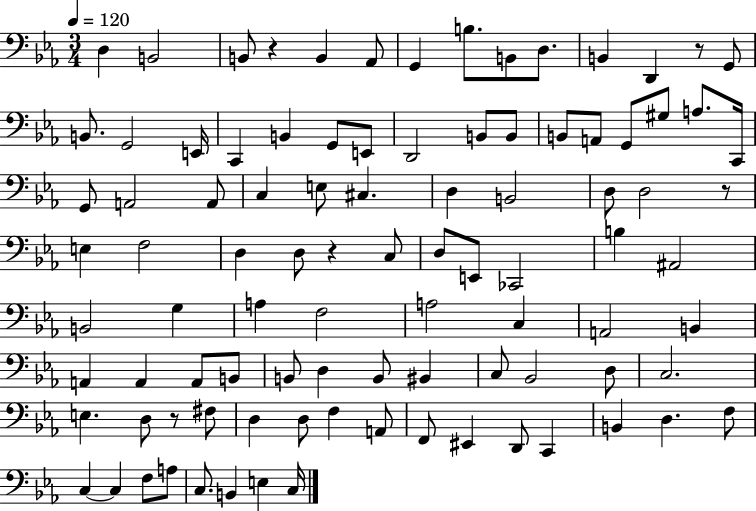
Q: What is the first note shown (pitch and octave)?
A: D3